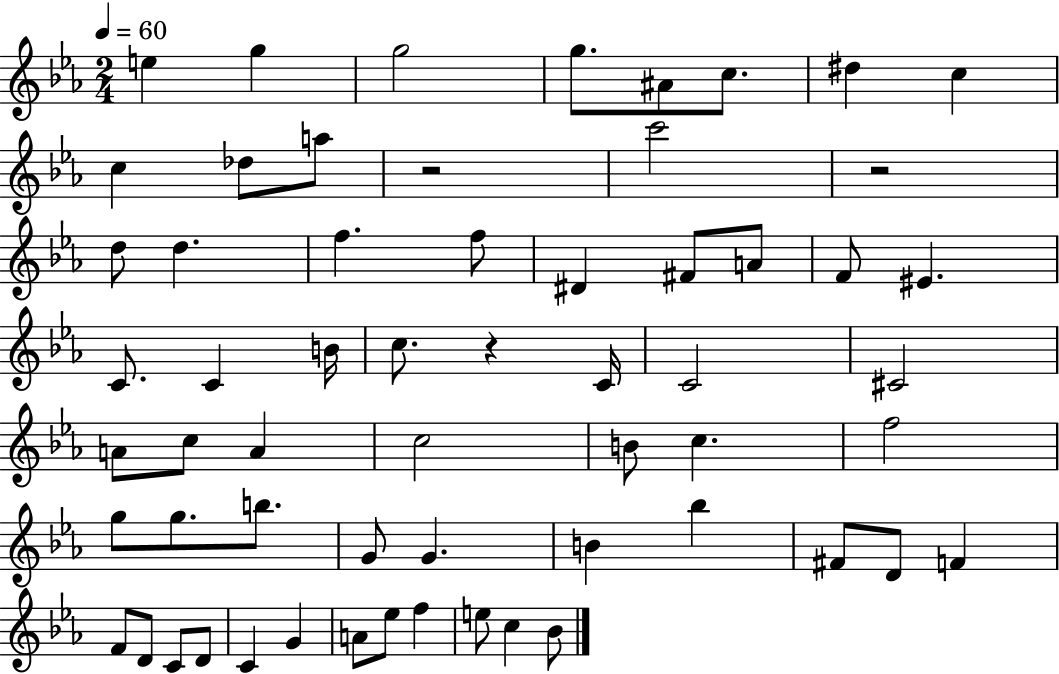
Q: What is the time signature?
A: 2/4